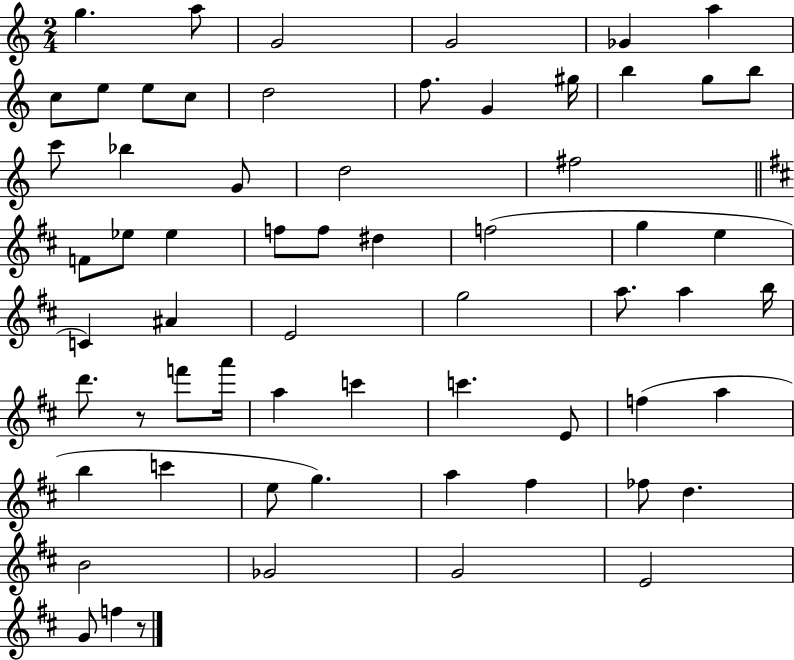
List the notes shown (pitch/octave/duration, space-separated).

G5/q. A5/e G4/h G4/h Gb4/q A5/q C5/e E5/e E5/e C5/e D5/h F5/e. G4/q G#5/s B5/q G5/e B5/e C6/e Bb5/q G4/e D5/h F#5/h F4/e Eb5/e Eb5/q F5/e F5/e D#5/q F5/h G5/q E5/q C4/q A#4/q E4/h G5/h A5/e. A5/q B5/s D6/e. R/e F6/e A6/s A5/q C6/q C6/q. E4/e F5/q A5/q B5/q C6/q E5/e G5/q. A5/q F#5/q Fb5/e D5/q. B4/h Gb4/h G4/h E4/h G4/e F5/q R/e